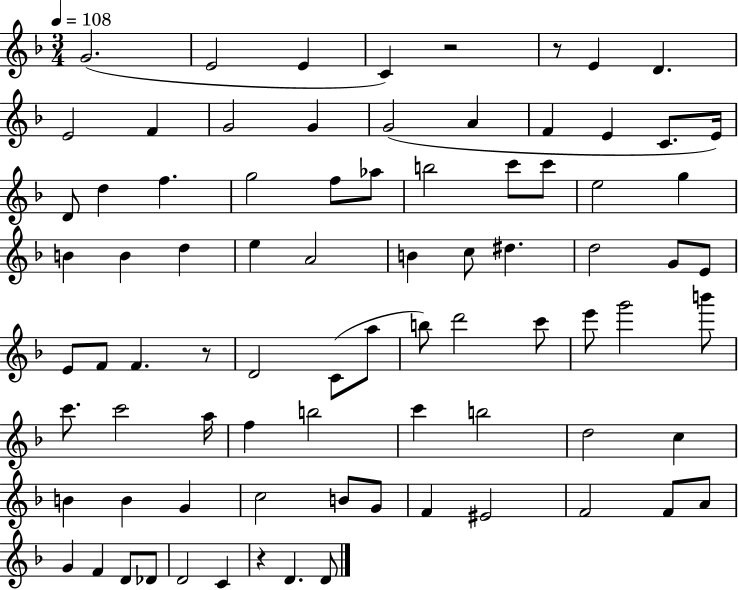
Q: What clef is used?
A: treble